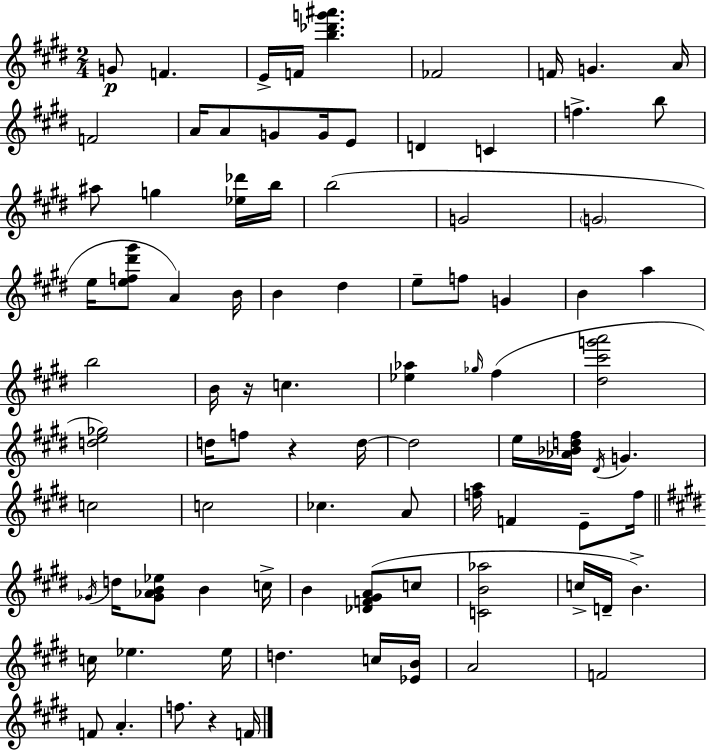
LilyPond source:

{
  \clef treble
  \numericTimeSignature
  \time 2/4
  \key e \major
  g'8\p f'4. | e'16-> f'16 <b'' des''' g''' ais'''>4. | fes'2 | f'16 g'4. a'16 | \break f'2 | a'16 a'8 g'8 g'16 e'8 | d'4 c'4 | f''4.-> b''8 | \break ais''8 g''4 <ees'' des'''>16 b''16 | b''2( | g'2 | \parenthesize g'2 | \break e''16 <e'' f'' dis''' gis'''>8 a'4) b'16 | b'4 dis''4 | e''8-- f''8 g'4 | b'4 a''4 | \break b''2 | b'16 r16 c''4. | <ees'' aes''>4 \grace { ges''16 }( fis''4 | <dis'' cis''' g''' a'''>2 | \break <d'' e'' ges''>2) | d''16 f''8 r4 d''16~ | d''2 | e''16 <aes' bes' d'' fis''>16 \acciaccatura { dis'16 } g'4. | \break c''2 | c''2 | ces''4. a'8 | <f'' a''>16 f'4 e'8-- f''16 | \break \bar "||" \break \key e \major \acciaccatura { ges'16 } d''16 <ges' aes' b' ees''>8 b'4 c''16-> | b'4 <des' f' gis' a'>8( c''8 | <c' b' aes''>2 | c''16-> d'16-- b'4.->) | \break c''16 ees''4. ees''16 | d''4. c''16 <ees' b'>16 | a'2 | f'2 | \break f'8 a'4.-. | f''8. r4 f'16 | \bar "|."
}